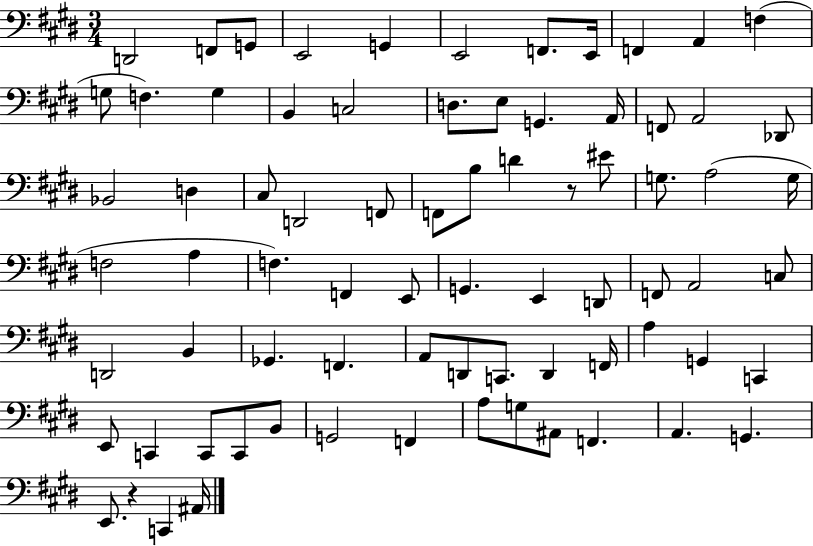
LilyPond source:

{
  \clef bass
  \numericTimeSignature
  \time 3/4
  \key e \major
  d,2 f,8 g,8 | e,2 g,4 | e,2 f,8. e,16 | f,4 a,4 f4( | \break g8 f4.) g4 | b,4 c2 | d8. e8 g,4. a,16 | f,8 a,2 des,8 | \break bes,2 d4 | cis8 d,2 f,8 | f,8 b8 d'4 r8 eis'8 | g8. a2( g16 | \break f2 a4 | f4.) f,4 e,8 | g,4. e,4 d,8 | f,8 a,2 c8 | \break d,2 b,4 | ges,4. f,4. | a,8 d,8 c,8. d,4 f,16 | a4 g,4 c,4 | \break e,8 c,4 c,8 c,8 b,8 | g,2 f,4 | a8 g8 ais,8 f,4. | a,4. g,4. | \break e,8. r4 c,4 ais,16 | \bar "|."
}